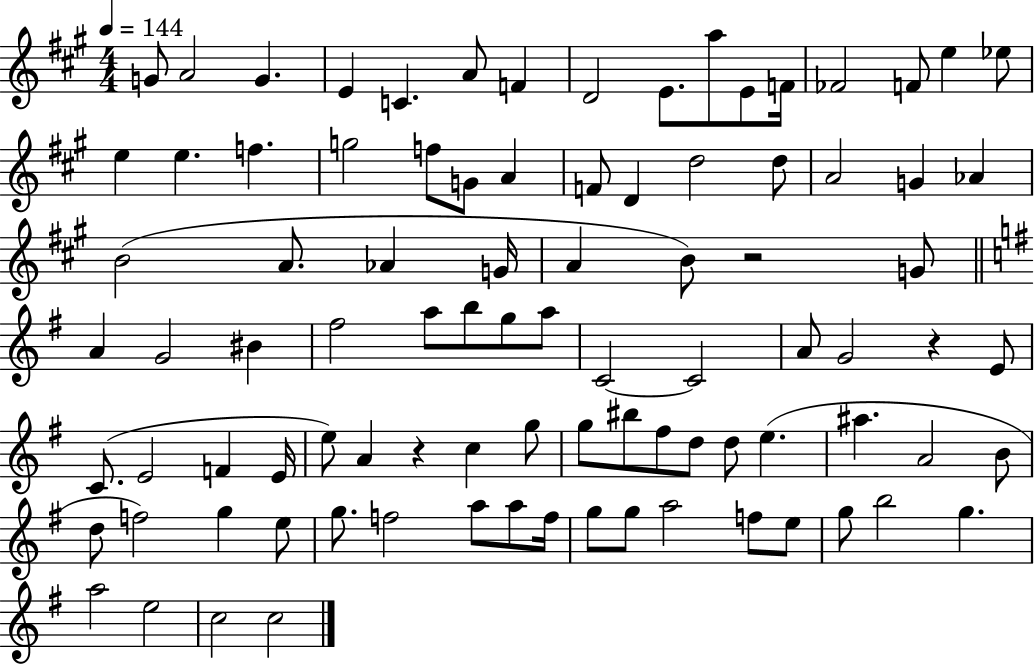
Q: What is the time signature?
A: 4/4